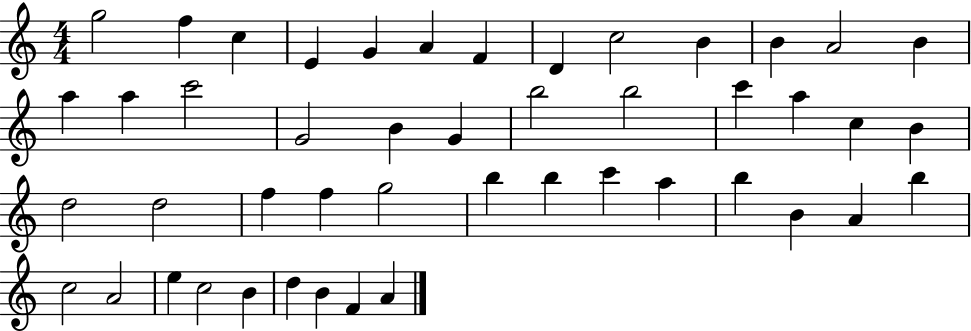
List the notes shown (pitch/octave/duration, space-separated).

G5/h F5/q C5/q E4/q G4/q A4/q F4/q D4/q C5/h B4/q B4/q A4/h B4/q A5/q A5/q C6/h G4/h B4/q G4/q B5/h B5/h C6/q A5/q C5/q B4/q D5/h D5/h F5/q F5/q G5/h B5/q B5/q C6/q A5/q B5/q B4/q A4/q B5/q C5/h A4/h E5/q C5/h B4/q D5/q B4/q F4/q A4/q